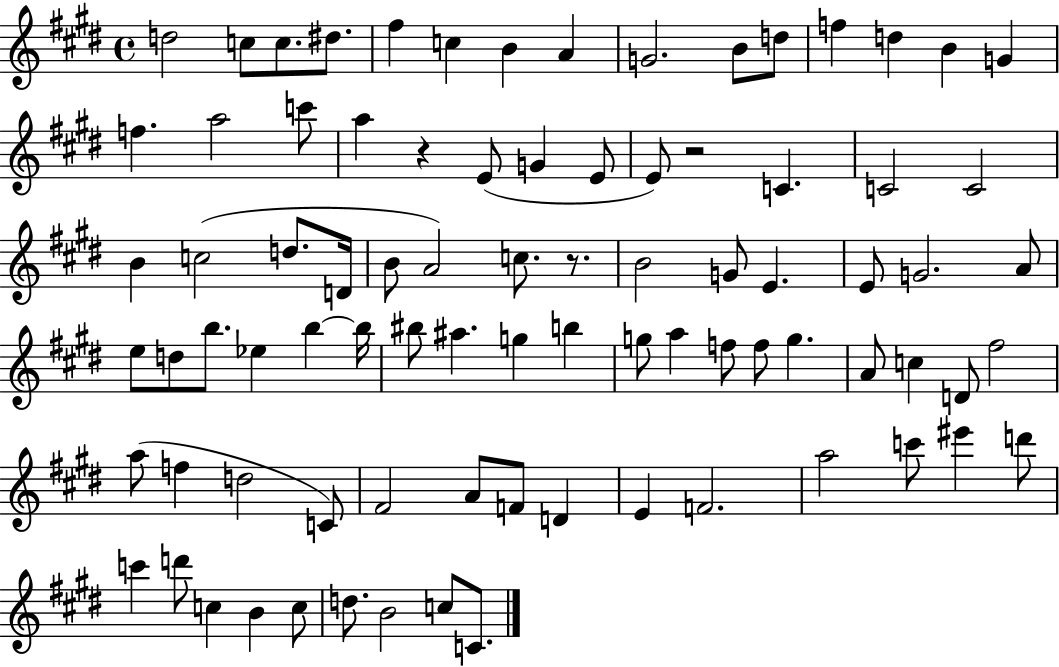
D5/h C5/e C5/e. D#5/e. F#5/q C5/q B4/q A4/q G4/h. B4/e D5/e F5/q D5/q B4/q G4/q F5/q. A5/h C6/e A5/q R/q E4/e G4/q E4/e E4/e R/h C4/q. C4/h C4/h B4/q C5/h D5/e. D4/s B4/e A4/h C5/e. R/e. B4/h G4/e E4/q. E4/e G4/h. A4/e E5/e D5/e B5/e. Eb5/q B5/q B5/s B#5/e A#5/q. G5/q B5/q G5/e A5/q F5/e F5/e G5/q. A4/e C5/q D4/e F#5/h A5/e F5/q D5/h C4/e F#4/h A4/e F4/e D4/q E4/q F4/h. A5/h C6/e E#6/q D6/e C6/q D6/e C5/q B4/q C5/e D5/e. B4/h C5/e C4/e.